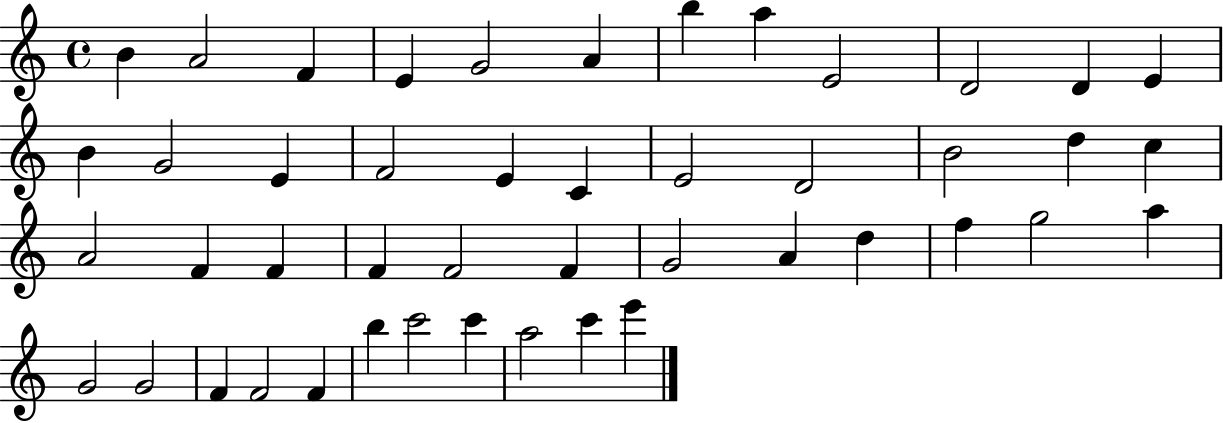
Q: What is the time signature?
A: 4/4